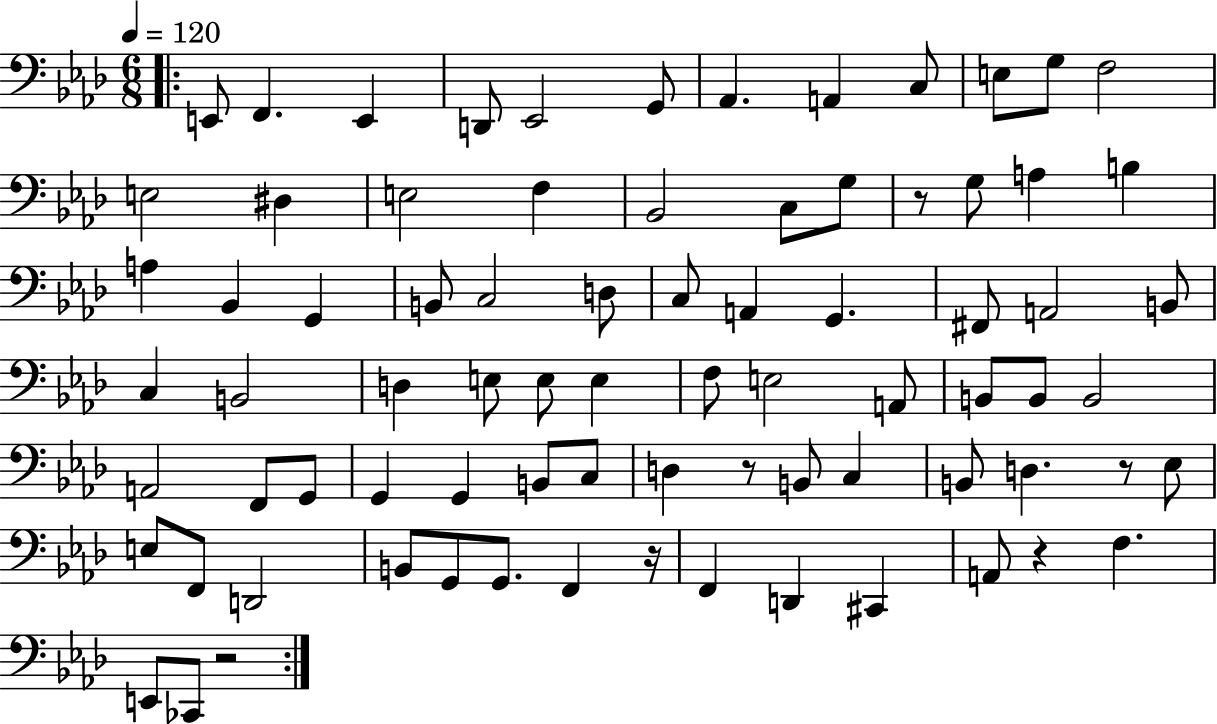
X:1
T:
M:6/8
L:1/8
Q:1/4=120
K:Ab clef=bass
|: =E,, F,,3 =E,,2 | =D,, E,,4 G,, | A,,3 =A,,2 C, | =E, G, F,4 |
=E,4 ^D,2 | =E,4 F,2 | B,,4 C, G, | z G, =A,2 =B,2 |
=A,2 B,,2 G,,2 | =B,, C,4 =D, | C, =A,,2 G,,3 | ^F,, =A,,4 =B,, |
C,2 =B,,4 | =D,2 =E, =E, =E,2 | F, =E,4 =A,, | =B,, =B,, =B,,4 |
=A,,4 F,, G,, | G,,2 G,,2 =B,, C, | =D,2 z =B,, C,2 | =B,, =D,3 z E, |
=E, F,, =D,,4 | =B,, G,, G,,3/2 F,,2 z/2 | F,,2 =D,,2 ^C,,2 | =A,, z2 F,3 |
=E,, _C,, z4 :|